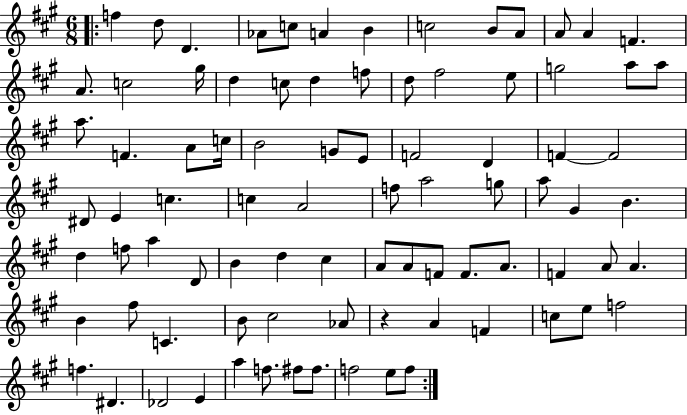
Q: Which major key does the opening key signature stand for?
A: A major